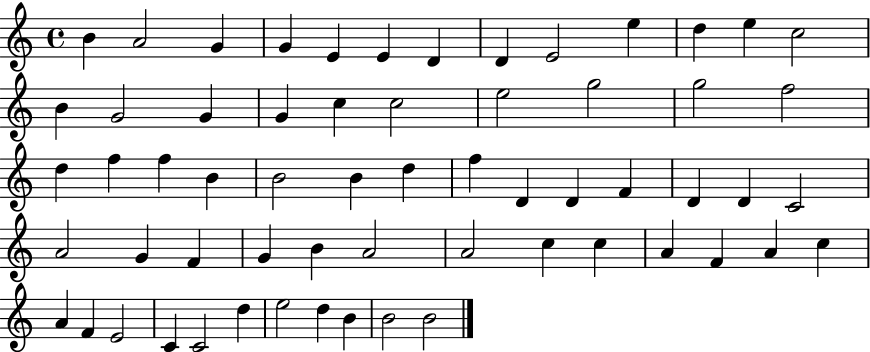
B4/q A4/h G4/q G4/q E4/q E4/q D4/q D4/q E4/h E5/q D5/q E5/q C5/h B4/q G4/h G4/q G4/q C5/q C5/h E5/h G5/h G5/h F5/h D5/q F5/q F5/q B4/q B4/h B4/q D5/q F5/q D4/q D4/q F4/q D4/q D4/q C4/h A4/h G4/q F4/q G4/q B4/q A4/h A4/h C5/q C5/q A4/q F4/q A4/q C5/q A4/q F4/q E4/h C4/q C4/h D5/q E5/h D5/q B4/q B4/h B4/h